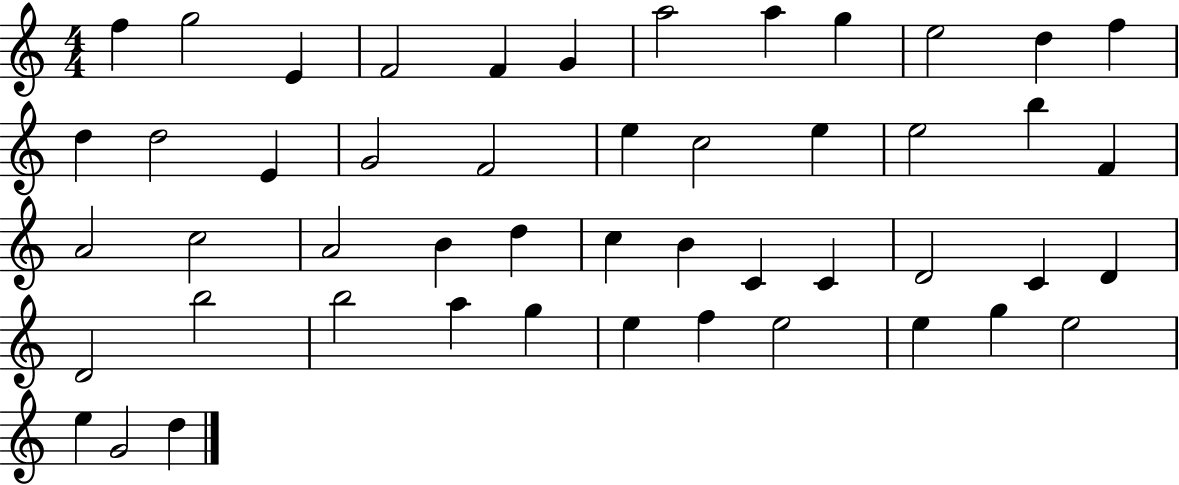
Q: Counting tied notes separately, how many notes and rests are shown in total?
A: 49